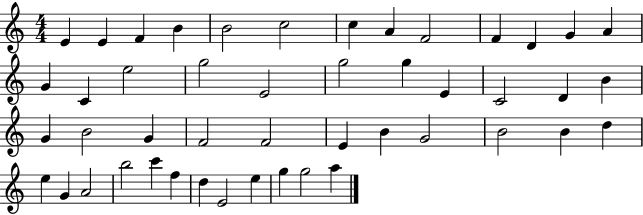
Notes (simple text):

E4/q E4/q F4/q B4/q B4/h C5/h C5/q A4/q F4/h F4/q D4/q G4/q A4/q G4/q C4/q E5/h G5/h E4/h G5/h G5/q E4/q C4/h D4/q B4/q G4/q B4/h G4/q F4/h F4/h E4/q B4/q G4/h B4/h B4/q D5/q E5/q G4/q A4/h B5/h C6/q F5/q D5/q E4/h E5/q G5/q G5/h A5/q